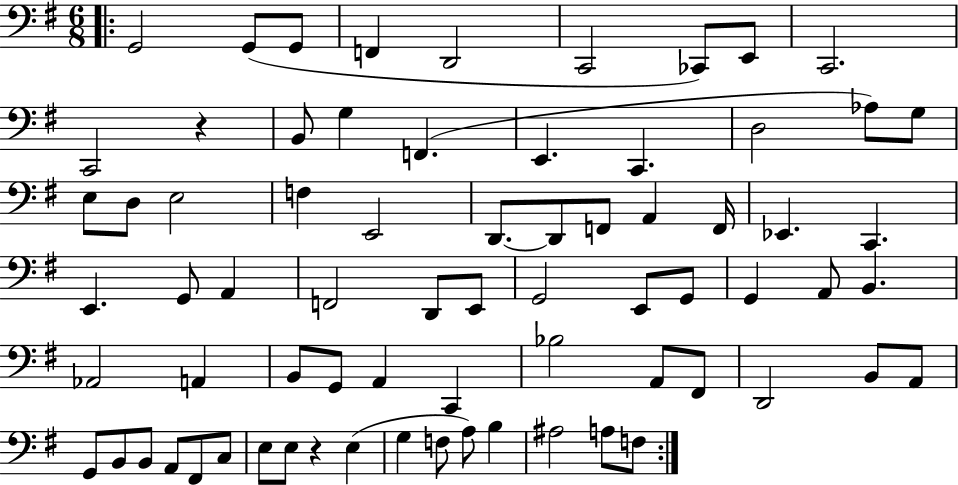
{
  \clef bass
  \numericTimeSignature
  \time 6/8
  \key g \major
  \repeat volta 2 { \bar ".|:" g,2 g,8( g,8 | f,4 d,2 | c,2 ces,8) e,8 | c,2. | \break c,2 r4 | b,8 g4 f,4.( | e,4. c,4. | d2 aes8) g8 | \break e8 d8 e2 | f4 e,2 | d,8.~ d,8 f,8 a,4 f,16 | ees,4. c,4. | \break e,4. g,8 a,4 | f,2 d,8 e,8 | g,2 e,8 g,8 | g,4 a,8 b,4. | \break aes,2 a,4 | b,8 g,8 a,4 c,4 | bes2 a,8 fis,8 | d,2 b,8 a,8 | \break g,8 b,8 b,8 a,8 fis,8 c8 | e8 e8 r4 e4( | g4 f8 a8) b4 | ais2 a8 f8 | \break }
}